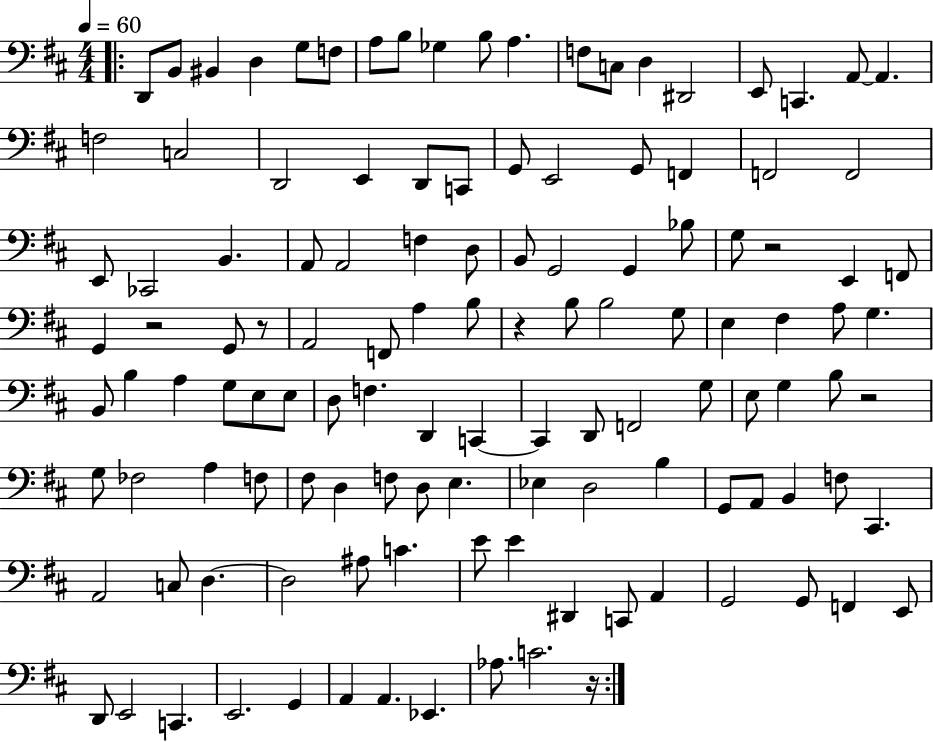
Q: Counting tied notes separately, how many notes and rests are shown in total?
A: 123